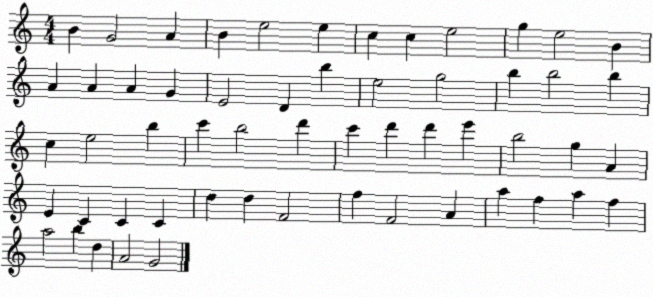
X:1
T:
M:4/4
L:1/8
K:C
B2 G4 A2 | B2 e4 e2 | c2 c2 e4 | g2 e4 B2 |
A2 A2 A2 G2 | E4 D2 b2 | e4 g4 | b2 b4 b2 |
c2 e4 b2 | c'2 b4 d'2 | c'2 d'2 d'2 e'2 | b4 g2 A2 |
E2 C2 C2 C2 | d2 d2 F4 | f2 F4 A2 | a2 f2 a2 f2 |
a4 b2 d2 | A4 G4 |]